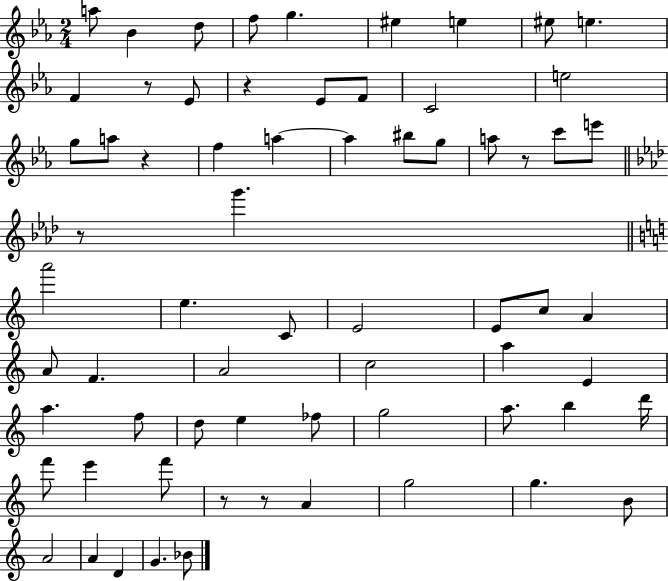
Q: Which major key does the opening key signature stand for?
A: Eb major